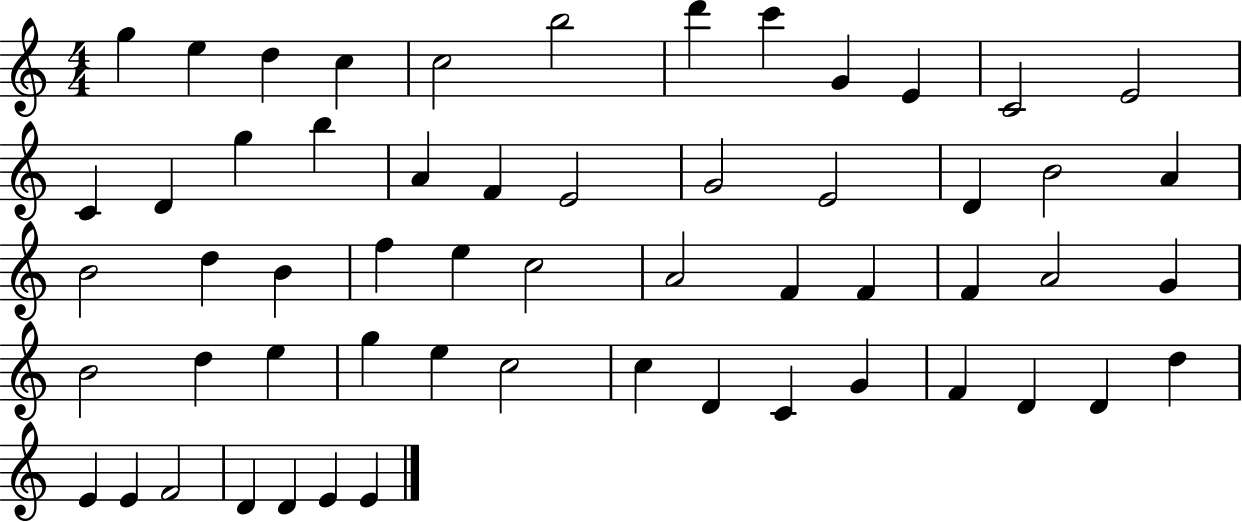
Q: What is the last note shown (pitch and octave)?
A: E4